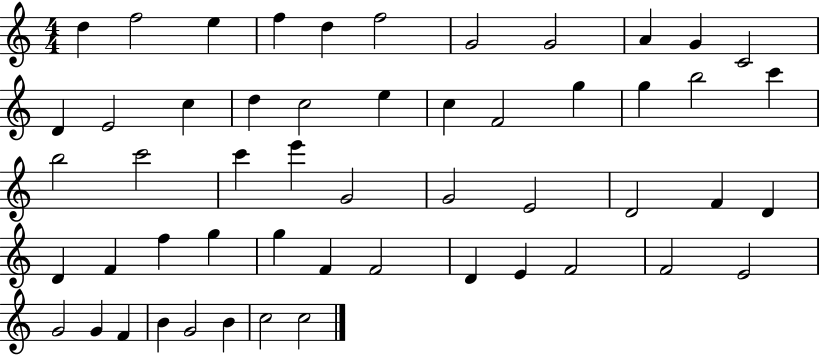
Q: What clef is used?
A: treble